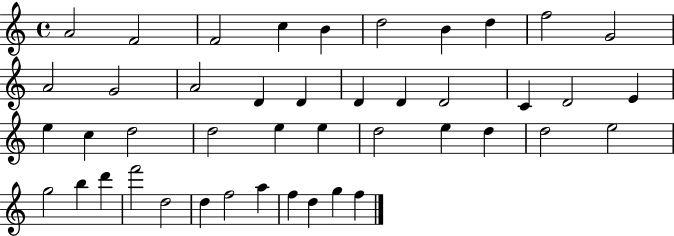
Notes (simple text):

A4/h F4/h F4/h C5/q B4/q D5/h B4/q D5/q F5/h G4/h A4/h G4/h A4/h D4/q D4/q D4/q D4/q D4/h C4/q D4/h E4/q E5/q C5/q D5/h D5/h E5/q E5/q D5/h E5/q D5/q D5/h E5/h G5/h B5/q D6/q F6/h D5/h D5/q F5/h A5/q F5/q D5/q G5/q F5/q